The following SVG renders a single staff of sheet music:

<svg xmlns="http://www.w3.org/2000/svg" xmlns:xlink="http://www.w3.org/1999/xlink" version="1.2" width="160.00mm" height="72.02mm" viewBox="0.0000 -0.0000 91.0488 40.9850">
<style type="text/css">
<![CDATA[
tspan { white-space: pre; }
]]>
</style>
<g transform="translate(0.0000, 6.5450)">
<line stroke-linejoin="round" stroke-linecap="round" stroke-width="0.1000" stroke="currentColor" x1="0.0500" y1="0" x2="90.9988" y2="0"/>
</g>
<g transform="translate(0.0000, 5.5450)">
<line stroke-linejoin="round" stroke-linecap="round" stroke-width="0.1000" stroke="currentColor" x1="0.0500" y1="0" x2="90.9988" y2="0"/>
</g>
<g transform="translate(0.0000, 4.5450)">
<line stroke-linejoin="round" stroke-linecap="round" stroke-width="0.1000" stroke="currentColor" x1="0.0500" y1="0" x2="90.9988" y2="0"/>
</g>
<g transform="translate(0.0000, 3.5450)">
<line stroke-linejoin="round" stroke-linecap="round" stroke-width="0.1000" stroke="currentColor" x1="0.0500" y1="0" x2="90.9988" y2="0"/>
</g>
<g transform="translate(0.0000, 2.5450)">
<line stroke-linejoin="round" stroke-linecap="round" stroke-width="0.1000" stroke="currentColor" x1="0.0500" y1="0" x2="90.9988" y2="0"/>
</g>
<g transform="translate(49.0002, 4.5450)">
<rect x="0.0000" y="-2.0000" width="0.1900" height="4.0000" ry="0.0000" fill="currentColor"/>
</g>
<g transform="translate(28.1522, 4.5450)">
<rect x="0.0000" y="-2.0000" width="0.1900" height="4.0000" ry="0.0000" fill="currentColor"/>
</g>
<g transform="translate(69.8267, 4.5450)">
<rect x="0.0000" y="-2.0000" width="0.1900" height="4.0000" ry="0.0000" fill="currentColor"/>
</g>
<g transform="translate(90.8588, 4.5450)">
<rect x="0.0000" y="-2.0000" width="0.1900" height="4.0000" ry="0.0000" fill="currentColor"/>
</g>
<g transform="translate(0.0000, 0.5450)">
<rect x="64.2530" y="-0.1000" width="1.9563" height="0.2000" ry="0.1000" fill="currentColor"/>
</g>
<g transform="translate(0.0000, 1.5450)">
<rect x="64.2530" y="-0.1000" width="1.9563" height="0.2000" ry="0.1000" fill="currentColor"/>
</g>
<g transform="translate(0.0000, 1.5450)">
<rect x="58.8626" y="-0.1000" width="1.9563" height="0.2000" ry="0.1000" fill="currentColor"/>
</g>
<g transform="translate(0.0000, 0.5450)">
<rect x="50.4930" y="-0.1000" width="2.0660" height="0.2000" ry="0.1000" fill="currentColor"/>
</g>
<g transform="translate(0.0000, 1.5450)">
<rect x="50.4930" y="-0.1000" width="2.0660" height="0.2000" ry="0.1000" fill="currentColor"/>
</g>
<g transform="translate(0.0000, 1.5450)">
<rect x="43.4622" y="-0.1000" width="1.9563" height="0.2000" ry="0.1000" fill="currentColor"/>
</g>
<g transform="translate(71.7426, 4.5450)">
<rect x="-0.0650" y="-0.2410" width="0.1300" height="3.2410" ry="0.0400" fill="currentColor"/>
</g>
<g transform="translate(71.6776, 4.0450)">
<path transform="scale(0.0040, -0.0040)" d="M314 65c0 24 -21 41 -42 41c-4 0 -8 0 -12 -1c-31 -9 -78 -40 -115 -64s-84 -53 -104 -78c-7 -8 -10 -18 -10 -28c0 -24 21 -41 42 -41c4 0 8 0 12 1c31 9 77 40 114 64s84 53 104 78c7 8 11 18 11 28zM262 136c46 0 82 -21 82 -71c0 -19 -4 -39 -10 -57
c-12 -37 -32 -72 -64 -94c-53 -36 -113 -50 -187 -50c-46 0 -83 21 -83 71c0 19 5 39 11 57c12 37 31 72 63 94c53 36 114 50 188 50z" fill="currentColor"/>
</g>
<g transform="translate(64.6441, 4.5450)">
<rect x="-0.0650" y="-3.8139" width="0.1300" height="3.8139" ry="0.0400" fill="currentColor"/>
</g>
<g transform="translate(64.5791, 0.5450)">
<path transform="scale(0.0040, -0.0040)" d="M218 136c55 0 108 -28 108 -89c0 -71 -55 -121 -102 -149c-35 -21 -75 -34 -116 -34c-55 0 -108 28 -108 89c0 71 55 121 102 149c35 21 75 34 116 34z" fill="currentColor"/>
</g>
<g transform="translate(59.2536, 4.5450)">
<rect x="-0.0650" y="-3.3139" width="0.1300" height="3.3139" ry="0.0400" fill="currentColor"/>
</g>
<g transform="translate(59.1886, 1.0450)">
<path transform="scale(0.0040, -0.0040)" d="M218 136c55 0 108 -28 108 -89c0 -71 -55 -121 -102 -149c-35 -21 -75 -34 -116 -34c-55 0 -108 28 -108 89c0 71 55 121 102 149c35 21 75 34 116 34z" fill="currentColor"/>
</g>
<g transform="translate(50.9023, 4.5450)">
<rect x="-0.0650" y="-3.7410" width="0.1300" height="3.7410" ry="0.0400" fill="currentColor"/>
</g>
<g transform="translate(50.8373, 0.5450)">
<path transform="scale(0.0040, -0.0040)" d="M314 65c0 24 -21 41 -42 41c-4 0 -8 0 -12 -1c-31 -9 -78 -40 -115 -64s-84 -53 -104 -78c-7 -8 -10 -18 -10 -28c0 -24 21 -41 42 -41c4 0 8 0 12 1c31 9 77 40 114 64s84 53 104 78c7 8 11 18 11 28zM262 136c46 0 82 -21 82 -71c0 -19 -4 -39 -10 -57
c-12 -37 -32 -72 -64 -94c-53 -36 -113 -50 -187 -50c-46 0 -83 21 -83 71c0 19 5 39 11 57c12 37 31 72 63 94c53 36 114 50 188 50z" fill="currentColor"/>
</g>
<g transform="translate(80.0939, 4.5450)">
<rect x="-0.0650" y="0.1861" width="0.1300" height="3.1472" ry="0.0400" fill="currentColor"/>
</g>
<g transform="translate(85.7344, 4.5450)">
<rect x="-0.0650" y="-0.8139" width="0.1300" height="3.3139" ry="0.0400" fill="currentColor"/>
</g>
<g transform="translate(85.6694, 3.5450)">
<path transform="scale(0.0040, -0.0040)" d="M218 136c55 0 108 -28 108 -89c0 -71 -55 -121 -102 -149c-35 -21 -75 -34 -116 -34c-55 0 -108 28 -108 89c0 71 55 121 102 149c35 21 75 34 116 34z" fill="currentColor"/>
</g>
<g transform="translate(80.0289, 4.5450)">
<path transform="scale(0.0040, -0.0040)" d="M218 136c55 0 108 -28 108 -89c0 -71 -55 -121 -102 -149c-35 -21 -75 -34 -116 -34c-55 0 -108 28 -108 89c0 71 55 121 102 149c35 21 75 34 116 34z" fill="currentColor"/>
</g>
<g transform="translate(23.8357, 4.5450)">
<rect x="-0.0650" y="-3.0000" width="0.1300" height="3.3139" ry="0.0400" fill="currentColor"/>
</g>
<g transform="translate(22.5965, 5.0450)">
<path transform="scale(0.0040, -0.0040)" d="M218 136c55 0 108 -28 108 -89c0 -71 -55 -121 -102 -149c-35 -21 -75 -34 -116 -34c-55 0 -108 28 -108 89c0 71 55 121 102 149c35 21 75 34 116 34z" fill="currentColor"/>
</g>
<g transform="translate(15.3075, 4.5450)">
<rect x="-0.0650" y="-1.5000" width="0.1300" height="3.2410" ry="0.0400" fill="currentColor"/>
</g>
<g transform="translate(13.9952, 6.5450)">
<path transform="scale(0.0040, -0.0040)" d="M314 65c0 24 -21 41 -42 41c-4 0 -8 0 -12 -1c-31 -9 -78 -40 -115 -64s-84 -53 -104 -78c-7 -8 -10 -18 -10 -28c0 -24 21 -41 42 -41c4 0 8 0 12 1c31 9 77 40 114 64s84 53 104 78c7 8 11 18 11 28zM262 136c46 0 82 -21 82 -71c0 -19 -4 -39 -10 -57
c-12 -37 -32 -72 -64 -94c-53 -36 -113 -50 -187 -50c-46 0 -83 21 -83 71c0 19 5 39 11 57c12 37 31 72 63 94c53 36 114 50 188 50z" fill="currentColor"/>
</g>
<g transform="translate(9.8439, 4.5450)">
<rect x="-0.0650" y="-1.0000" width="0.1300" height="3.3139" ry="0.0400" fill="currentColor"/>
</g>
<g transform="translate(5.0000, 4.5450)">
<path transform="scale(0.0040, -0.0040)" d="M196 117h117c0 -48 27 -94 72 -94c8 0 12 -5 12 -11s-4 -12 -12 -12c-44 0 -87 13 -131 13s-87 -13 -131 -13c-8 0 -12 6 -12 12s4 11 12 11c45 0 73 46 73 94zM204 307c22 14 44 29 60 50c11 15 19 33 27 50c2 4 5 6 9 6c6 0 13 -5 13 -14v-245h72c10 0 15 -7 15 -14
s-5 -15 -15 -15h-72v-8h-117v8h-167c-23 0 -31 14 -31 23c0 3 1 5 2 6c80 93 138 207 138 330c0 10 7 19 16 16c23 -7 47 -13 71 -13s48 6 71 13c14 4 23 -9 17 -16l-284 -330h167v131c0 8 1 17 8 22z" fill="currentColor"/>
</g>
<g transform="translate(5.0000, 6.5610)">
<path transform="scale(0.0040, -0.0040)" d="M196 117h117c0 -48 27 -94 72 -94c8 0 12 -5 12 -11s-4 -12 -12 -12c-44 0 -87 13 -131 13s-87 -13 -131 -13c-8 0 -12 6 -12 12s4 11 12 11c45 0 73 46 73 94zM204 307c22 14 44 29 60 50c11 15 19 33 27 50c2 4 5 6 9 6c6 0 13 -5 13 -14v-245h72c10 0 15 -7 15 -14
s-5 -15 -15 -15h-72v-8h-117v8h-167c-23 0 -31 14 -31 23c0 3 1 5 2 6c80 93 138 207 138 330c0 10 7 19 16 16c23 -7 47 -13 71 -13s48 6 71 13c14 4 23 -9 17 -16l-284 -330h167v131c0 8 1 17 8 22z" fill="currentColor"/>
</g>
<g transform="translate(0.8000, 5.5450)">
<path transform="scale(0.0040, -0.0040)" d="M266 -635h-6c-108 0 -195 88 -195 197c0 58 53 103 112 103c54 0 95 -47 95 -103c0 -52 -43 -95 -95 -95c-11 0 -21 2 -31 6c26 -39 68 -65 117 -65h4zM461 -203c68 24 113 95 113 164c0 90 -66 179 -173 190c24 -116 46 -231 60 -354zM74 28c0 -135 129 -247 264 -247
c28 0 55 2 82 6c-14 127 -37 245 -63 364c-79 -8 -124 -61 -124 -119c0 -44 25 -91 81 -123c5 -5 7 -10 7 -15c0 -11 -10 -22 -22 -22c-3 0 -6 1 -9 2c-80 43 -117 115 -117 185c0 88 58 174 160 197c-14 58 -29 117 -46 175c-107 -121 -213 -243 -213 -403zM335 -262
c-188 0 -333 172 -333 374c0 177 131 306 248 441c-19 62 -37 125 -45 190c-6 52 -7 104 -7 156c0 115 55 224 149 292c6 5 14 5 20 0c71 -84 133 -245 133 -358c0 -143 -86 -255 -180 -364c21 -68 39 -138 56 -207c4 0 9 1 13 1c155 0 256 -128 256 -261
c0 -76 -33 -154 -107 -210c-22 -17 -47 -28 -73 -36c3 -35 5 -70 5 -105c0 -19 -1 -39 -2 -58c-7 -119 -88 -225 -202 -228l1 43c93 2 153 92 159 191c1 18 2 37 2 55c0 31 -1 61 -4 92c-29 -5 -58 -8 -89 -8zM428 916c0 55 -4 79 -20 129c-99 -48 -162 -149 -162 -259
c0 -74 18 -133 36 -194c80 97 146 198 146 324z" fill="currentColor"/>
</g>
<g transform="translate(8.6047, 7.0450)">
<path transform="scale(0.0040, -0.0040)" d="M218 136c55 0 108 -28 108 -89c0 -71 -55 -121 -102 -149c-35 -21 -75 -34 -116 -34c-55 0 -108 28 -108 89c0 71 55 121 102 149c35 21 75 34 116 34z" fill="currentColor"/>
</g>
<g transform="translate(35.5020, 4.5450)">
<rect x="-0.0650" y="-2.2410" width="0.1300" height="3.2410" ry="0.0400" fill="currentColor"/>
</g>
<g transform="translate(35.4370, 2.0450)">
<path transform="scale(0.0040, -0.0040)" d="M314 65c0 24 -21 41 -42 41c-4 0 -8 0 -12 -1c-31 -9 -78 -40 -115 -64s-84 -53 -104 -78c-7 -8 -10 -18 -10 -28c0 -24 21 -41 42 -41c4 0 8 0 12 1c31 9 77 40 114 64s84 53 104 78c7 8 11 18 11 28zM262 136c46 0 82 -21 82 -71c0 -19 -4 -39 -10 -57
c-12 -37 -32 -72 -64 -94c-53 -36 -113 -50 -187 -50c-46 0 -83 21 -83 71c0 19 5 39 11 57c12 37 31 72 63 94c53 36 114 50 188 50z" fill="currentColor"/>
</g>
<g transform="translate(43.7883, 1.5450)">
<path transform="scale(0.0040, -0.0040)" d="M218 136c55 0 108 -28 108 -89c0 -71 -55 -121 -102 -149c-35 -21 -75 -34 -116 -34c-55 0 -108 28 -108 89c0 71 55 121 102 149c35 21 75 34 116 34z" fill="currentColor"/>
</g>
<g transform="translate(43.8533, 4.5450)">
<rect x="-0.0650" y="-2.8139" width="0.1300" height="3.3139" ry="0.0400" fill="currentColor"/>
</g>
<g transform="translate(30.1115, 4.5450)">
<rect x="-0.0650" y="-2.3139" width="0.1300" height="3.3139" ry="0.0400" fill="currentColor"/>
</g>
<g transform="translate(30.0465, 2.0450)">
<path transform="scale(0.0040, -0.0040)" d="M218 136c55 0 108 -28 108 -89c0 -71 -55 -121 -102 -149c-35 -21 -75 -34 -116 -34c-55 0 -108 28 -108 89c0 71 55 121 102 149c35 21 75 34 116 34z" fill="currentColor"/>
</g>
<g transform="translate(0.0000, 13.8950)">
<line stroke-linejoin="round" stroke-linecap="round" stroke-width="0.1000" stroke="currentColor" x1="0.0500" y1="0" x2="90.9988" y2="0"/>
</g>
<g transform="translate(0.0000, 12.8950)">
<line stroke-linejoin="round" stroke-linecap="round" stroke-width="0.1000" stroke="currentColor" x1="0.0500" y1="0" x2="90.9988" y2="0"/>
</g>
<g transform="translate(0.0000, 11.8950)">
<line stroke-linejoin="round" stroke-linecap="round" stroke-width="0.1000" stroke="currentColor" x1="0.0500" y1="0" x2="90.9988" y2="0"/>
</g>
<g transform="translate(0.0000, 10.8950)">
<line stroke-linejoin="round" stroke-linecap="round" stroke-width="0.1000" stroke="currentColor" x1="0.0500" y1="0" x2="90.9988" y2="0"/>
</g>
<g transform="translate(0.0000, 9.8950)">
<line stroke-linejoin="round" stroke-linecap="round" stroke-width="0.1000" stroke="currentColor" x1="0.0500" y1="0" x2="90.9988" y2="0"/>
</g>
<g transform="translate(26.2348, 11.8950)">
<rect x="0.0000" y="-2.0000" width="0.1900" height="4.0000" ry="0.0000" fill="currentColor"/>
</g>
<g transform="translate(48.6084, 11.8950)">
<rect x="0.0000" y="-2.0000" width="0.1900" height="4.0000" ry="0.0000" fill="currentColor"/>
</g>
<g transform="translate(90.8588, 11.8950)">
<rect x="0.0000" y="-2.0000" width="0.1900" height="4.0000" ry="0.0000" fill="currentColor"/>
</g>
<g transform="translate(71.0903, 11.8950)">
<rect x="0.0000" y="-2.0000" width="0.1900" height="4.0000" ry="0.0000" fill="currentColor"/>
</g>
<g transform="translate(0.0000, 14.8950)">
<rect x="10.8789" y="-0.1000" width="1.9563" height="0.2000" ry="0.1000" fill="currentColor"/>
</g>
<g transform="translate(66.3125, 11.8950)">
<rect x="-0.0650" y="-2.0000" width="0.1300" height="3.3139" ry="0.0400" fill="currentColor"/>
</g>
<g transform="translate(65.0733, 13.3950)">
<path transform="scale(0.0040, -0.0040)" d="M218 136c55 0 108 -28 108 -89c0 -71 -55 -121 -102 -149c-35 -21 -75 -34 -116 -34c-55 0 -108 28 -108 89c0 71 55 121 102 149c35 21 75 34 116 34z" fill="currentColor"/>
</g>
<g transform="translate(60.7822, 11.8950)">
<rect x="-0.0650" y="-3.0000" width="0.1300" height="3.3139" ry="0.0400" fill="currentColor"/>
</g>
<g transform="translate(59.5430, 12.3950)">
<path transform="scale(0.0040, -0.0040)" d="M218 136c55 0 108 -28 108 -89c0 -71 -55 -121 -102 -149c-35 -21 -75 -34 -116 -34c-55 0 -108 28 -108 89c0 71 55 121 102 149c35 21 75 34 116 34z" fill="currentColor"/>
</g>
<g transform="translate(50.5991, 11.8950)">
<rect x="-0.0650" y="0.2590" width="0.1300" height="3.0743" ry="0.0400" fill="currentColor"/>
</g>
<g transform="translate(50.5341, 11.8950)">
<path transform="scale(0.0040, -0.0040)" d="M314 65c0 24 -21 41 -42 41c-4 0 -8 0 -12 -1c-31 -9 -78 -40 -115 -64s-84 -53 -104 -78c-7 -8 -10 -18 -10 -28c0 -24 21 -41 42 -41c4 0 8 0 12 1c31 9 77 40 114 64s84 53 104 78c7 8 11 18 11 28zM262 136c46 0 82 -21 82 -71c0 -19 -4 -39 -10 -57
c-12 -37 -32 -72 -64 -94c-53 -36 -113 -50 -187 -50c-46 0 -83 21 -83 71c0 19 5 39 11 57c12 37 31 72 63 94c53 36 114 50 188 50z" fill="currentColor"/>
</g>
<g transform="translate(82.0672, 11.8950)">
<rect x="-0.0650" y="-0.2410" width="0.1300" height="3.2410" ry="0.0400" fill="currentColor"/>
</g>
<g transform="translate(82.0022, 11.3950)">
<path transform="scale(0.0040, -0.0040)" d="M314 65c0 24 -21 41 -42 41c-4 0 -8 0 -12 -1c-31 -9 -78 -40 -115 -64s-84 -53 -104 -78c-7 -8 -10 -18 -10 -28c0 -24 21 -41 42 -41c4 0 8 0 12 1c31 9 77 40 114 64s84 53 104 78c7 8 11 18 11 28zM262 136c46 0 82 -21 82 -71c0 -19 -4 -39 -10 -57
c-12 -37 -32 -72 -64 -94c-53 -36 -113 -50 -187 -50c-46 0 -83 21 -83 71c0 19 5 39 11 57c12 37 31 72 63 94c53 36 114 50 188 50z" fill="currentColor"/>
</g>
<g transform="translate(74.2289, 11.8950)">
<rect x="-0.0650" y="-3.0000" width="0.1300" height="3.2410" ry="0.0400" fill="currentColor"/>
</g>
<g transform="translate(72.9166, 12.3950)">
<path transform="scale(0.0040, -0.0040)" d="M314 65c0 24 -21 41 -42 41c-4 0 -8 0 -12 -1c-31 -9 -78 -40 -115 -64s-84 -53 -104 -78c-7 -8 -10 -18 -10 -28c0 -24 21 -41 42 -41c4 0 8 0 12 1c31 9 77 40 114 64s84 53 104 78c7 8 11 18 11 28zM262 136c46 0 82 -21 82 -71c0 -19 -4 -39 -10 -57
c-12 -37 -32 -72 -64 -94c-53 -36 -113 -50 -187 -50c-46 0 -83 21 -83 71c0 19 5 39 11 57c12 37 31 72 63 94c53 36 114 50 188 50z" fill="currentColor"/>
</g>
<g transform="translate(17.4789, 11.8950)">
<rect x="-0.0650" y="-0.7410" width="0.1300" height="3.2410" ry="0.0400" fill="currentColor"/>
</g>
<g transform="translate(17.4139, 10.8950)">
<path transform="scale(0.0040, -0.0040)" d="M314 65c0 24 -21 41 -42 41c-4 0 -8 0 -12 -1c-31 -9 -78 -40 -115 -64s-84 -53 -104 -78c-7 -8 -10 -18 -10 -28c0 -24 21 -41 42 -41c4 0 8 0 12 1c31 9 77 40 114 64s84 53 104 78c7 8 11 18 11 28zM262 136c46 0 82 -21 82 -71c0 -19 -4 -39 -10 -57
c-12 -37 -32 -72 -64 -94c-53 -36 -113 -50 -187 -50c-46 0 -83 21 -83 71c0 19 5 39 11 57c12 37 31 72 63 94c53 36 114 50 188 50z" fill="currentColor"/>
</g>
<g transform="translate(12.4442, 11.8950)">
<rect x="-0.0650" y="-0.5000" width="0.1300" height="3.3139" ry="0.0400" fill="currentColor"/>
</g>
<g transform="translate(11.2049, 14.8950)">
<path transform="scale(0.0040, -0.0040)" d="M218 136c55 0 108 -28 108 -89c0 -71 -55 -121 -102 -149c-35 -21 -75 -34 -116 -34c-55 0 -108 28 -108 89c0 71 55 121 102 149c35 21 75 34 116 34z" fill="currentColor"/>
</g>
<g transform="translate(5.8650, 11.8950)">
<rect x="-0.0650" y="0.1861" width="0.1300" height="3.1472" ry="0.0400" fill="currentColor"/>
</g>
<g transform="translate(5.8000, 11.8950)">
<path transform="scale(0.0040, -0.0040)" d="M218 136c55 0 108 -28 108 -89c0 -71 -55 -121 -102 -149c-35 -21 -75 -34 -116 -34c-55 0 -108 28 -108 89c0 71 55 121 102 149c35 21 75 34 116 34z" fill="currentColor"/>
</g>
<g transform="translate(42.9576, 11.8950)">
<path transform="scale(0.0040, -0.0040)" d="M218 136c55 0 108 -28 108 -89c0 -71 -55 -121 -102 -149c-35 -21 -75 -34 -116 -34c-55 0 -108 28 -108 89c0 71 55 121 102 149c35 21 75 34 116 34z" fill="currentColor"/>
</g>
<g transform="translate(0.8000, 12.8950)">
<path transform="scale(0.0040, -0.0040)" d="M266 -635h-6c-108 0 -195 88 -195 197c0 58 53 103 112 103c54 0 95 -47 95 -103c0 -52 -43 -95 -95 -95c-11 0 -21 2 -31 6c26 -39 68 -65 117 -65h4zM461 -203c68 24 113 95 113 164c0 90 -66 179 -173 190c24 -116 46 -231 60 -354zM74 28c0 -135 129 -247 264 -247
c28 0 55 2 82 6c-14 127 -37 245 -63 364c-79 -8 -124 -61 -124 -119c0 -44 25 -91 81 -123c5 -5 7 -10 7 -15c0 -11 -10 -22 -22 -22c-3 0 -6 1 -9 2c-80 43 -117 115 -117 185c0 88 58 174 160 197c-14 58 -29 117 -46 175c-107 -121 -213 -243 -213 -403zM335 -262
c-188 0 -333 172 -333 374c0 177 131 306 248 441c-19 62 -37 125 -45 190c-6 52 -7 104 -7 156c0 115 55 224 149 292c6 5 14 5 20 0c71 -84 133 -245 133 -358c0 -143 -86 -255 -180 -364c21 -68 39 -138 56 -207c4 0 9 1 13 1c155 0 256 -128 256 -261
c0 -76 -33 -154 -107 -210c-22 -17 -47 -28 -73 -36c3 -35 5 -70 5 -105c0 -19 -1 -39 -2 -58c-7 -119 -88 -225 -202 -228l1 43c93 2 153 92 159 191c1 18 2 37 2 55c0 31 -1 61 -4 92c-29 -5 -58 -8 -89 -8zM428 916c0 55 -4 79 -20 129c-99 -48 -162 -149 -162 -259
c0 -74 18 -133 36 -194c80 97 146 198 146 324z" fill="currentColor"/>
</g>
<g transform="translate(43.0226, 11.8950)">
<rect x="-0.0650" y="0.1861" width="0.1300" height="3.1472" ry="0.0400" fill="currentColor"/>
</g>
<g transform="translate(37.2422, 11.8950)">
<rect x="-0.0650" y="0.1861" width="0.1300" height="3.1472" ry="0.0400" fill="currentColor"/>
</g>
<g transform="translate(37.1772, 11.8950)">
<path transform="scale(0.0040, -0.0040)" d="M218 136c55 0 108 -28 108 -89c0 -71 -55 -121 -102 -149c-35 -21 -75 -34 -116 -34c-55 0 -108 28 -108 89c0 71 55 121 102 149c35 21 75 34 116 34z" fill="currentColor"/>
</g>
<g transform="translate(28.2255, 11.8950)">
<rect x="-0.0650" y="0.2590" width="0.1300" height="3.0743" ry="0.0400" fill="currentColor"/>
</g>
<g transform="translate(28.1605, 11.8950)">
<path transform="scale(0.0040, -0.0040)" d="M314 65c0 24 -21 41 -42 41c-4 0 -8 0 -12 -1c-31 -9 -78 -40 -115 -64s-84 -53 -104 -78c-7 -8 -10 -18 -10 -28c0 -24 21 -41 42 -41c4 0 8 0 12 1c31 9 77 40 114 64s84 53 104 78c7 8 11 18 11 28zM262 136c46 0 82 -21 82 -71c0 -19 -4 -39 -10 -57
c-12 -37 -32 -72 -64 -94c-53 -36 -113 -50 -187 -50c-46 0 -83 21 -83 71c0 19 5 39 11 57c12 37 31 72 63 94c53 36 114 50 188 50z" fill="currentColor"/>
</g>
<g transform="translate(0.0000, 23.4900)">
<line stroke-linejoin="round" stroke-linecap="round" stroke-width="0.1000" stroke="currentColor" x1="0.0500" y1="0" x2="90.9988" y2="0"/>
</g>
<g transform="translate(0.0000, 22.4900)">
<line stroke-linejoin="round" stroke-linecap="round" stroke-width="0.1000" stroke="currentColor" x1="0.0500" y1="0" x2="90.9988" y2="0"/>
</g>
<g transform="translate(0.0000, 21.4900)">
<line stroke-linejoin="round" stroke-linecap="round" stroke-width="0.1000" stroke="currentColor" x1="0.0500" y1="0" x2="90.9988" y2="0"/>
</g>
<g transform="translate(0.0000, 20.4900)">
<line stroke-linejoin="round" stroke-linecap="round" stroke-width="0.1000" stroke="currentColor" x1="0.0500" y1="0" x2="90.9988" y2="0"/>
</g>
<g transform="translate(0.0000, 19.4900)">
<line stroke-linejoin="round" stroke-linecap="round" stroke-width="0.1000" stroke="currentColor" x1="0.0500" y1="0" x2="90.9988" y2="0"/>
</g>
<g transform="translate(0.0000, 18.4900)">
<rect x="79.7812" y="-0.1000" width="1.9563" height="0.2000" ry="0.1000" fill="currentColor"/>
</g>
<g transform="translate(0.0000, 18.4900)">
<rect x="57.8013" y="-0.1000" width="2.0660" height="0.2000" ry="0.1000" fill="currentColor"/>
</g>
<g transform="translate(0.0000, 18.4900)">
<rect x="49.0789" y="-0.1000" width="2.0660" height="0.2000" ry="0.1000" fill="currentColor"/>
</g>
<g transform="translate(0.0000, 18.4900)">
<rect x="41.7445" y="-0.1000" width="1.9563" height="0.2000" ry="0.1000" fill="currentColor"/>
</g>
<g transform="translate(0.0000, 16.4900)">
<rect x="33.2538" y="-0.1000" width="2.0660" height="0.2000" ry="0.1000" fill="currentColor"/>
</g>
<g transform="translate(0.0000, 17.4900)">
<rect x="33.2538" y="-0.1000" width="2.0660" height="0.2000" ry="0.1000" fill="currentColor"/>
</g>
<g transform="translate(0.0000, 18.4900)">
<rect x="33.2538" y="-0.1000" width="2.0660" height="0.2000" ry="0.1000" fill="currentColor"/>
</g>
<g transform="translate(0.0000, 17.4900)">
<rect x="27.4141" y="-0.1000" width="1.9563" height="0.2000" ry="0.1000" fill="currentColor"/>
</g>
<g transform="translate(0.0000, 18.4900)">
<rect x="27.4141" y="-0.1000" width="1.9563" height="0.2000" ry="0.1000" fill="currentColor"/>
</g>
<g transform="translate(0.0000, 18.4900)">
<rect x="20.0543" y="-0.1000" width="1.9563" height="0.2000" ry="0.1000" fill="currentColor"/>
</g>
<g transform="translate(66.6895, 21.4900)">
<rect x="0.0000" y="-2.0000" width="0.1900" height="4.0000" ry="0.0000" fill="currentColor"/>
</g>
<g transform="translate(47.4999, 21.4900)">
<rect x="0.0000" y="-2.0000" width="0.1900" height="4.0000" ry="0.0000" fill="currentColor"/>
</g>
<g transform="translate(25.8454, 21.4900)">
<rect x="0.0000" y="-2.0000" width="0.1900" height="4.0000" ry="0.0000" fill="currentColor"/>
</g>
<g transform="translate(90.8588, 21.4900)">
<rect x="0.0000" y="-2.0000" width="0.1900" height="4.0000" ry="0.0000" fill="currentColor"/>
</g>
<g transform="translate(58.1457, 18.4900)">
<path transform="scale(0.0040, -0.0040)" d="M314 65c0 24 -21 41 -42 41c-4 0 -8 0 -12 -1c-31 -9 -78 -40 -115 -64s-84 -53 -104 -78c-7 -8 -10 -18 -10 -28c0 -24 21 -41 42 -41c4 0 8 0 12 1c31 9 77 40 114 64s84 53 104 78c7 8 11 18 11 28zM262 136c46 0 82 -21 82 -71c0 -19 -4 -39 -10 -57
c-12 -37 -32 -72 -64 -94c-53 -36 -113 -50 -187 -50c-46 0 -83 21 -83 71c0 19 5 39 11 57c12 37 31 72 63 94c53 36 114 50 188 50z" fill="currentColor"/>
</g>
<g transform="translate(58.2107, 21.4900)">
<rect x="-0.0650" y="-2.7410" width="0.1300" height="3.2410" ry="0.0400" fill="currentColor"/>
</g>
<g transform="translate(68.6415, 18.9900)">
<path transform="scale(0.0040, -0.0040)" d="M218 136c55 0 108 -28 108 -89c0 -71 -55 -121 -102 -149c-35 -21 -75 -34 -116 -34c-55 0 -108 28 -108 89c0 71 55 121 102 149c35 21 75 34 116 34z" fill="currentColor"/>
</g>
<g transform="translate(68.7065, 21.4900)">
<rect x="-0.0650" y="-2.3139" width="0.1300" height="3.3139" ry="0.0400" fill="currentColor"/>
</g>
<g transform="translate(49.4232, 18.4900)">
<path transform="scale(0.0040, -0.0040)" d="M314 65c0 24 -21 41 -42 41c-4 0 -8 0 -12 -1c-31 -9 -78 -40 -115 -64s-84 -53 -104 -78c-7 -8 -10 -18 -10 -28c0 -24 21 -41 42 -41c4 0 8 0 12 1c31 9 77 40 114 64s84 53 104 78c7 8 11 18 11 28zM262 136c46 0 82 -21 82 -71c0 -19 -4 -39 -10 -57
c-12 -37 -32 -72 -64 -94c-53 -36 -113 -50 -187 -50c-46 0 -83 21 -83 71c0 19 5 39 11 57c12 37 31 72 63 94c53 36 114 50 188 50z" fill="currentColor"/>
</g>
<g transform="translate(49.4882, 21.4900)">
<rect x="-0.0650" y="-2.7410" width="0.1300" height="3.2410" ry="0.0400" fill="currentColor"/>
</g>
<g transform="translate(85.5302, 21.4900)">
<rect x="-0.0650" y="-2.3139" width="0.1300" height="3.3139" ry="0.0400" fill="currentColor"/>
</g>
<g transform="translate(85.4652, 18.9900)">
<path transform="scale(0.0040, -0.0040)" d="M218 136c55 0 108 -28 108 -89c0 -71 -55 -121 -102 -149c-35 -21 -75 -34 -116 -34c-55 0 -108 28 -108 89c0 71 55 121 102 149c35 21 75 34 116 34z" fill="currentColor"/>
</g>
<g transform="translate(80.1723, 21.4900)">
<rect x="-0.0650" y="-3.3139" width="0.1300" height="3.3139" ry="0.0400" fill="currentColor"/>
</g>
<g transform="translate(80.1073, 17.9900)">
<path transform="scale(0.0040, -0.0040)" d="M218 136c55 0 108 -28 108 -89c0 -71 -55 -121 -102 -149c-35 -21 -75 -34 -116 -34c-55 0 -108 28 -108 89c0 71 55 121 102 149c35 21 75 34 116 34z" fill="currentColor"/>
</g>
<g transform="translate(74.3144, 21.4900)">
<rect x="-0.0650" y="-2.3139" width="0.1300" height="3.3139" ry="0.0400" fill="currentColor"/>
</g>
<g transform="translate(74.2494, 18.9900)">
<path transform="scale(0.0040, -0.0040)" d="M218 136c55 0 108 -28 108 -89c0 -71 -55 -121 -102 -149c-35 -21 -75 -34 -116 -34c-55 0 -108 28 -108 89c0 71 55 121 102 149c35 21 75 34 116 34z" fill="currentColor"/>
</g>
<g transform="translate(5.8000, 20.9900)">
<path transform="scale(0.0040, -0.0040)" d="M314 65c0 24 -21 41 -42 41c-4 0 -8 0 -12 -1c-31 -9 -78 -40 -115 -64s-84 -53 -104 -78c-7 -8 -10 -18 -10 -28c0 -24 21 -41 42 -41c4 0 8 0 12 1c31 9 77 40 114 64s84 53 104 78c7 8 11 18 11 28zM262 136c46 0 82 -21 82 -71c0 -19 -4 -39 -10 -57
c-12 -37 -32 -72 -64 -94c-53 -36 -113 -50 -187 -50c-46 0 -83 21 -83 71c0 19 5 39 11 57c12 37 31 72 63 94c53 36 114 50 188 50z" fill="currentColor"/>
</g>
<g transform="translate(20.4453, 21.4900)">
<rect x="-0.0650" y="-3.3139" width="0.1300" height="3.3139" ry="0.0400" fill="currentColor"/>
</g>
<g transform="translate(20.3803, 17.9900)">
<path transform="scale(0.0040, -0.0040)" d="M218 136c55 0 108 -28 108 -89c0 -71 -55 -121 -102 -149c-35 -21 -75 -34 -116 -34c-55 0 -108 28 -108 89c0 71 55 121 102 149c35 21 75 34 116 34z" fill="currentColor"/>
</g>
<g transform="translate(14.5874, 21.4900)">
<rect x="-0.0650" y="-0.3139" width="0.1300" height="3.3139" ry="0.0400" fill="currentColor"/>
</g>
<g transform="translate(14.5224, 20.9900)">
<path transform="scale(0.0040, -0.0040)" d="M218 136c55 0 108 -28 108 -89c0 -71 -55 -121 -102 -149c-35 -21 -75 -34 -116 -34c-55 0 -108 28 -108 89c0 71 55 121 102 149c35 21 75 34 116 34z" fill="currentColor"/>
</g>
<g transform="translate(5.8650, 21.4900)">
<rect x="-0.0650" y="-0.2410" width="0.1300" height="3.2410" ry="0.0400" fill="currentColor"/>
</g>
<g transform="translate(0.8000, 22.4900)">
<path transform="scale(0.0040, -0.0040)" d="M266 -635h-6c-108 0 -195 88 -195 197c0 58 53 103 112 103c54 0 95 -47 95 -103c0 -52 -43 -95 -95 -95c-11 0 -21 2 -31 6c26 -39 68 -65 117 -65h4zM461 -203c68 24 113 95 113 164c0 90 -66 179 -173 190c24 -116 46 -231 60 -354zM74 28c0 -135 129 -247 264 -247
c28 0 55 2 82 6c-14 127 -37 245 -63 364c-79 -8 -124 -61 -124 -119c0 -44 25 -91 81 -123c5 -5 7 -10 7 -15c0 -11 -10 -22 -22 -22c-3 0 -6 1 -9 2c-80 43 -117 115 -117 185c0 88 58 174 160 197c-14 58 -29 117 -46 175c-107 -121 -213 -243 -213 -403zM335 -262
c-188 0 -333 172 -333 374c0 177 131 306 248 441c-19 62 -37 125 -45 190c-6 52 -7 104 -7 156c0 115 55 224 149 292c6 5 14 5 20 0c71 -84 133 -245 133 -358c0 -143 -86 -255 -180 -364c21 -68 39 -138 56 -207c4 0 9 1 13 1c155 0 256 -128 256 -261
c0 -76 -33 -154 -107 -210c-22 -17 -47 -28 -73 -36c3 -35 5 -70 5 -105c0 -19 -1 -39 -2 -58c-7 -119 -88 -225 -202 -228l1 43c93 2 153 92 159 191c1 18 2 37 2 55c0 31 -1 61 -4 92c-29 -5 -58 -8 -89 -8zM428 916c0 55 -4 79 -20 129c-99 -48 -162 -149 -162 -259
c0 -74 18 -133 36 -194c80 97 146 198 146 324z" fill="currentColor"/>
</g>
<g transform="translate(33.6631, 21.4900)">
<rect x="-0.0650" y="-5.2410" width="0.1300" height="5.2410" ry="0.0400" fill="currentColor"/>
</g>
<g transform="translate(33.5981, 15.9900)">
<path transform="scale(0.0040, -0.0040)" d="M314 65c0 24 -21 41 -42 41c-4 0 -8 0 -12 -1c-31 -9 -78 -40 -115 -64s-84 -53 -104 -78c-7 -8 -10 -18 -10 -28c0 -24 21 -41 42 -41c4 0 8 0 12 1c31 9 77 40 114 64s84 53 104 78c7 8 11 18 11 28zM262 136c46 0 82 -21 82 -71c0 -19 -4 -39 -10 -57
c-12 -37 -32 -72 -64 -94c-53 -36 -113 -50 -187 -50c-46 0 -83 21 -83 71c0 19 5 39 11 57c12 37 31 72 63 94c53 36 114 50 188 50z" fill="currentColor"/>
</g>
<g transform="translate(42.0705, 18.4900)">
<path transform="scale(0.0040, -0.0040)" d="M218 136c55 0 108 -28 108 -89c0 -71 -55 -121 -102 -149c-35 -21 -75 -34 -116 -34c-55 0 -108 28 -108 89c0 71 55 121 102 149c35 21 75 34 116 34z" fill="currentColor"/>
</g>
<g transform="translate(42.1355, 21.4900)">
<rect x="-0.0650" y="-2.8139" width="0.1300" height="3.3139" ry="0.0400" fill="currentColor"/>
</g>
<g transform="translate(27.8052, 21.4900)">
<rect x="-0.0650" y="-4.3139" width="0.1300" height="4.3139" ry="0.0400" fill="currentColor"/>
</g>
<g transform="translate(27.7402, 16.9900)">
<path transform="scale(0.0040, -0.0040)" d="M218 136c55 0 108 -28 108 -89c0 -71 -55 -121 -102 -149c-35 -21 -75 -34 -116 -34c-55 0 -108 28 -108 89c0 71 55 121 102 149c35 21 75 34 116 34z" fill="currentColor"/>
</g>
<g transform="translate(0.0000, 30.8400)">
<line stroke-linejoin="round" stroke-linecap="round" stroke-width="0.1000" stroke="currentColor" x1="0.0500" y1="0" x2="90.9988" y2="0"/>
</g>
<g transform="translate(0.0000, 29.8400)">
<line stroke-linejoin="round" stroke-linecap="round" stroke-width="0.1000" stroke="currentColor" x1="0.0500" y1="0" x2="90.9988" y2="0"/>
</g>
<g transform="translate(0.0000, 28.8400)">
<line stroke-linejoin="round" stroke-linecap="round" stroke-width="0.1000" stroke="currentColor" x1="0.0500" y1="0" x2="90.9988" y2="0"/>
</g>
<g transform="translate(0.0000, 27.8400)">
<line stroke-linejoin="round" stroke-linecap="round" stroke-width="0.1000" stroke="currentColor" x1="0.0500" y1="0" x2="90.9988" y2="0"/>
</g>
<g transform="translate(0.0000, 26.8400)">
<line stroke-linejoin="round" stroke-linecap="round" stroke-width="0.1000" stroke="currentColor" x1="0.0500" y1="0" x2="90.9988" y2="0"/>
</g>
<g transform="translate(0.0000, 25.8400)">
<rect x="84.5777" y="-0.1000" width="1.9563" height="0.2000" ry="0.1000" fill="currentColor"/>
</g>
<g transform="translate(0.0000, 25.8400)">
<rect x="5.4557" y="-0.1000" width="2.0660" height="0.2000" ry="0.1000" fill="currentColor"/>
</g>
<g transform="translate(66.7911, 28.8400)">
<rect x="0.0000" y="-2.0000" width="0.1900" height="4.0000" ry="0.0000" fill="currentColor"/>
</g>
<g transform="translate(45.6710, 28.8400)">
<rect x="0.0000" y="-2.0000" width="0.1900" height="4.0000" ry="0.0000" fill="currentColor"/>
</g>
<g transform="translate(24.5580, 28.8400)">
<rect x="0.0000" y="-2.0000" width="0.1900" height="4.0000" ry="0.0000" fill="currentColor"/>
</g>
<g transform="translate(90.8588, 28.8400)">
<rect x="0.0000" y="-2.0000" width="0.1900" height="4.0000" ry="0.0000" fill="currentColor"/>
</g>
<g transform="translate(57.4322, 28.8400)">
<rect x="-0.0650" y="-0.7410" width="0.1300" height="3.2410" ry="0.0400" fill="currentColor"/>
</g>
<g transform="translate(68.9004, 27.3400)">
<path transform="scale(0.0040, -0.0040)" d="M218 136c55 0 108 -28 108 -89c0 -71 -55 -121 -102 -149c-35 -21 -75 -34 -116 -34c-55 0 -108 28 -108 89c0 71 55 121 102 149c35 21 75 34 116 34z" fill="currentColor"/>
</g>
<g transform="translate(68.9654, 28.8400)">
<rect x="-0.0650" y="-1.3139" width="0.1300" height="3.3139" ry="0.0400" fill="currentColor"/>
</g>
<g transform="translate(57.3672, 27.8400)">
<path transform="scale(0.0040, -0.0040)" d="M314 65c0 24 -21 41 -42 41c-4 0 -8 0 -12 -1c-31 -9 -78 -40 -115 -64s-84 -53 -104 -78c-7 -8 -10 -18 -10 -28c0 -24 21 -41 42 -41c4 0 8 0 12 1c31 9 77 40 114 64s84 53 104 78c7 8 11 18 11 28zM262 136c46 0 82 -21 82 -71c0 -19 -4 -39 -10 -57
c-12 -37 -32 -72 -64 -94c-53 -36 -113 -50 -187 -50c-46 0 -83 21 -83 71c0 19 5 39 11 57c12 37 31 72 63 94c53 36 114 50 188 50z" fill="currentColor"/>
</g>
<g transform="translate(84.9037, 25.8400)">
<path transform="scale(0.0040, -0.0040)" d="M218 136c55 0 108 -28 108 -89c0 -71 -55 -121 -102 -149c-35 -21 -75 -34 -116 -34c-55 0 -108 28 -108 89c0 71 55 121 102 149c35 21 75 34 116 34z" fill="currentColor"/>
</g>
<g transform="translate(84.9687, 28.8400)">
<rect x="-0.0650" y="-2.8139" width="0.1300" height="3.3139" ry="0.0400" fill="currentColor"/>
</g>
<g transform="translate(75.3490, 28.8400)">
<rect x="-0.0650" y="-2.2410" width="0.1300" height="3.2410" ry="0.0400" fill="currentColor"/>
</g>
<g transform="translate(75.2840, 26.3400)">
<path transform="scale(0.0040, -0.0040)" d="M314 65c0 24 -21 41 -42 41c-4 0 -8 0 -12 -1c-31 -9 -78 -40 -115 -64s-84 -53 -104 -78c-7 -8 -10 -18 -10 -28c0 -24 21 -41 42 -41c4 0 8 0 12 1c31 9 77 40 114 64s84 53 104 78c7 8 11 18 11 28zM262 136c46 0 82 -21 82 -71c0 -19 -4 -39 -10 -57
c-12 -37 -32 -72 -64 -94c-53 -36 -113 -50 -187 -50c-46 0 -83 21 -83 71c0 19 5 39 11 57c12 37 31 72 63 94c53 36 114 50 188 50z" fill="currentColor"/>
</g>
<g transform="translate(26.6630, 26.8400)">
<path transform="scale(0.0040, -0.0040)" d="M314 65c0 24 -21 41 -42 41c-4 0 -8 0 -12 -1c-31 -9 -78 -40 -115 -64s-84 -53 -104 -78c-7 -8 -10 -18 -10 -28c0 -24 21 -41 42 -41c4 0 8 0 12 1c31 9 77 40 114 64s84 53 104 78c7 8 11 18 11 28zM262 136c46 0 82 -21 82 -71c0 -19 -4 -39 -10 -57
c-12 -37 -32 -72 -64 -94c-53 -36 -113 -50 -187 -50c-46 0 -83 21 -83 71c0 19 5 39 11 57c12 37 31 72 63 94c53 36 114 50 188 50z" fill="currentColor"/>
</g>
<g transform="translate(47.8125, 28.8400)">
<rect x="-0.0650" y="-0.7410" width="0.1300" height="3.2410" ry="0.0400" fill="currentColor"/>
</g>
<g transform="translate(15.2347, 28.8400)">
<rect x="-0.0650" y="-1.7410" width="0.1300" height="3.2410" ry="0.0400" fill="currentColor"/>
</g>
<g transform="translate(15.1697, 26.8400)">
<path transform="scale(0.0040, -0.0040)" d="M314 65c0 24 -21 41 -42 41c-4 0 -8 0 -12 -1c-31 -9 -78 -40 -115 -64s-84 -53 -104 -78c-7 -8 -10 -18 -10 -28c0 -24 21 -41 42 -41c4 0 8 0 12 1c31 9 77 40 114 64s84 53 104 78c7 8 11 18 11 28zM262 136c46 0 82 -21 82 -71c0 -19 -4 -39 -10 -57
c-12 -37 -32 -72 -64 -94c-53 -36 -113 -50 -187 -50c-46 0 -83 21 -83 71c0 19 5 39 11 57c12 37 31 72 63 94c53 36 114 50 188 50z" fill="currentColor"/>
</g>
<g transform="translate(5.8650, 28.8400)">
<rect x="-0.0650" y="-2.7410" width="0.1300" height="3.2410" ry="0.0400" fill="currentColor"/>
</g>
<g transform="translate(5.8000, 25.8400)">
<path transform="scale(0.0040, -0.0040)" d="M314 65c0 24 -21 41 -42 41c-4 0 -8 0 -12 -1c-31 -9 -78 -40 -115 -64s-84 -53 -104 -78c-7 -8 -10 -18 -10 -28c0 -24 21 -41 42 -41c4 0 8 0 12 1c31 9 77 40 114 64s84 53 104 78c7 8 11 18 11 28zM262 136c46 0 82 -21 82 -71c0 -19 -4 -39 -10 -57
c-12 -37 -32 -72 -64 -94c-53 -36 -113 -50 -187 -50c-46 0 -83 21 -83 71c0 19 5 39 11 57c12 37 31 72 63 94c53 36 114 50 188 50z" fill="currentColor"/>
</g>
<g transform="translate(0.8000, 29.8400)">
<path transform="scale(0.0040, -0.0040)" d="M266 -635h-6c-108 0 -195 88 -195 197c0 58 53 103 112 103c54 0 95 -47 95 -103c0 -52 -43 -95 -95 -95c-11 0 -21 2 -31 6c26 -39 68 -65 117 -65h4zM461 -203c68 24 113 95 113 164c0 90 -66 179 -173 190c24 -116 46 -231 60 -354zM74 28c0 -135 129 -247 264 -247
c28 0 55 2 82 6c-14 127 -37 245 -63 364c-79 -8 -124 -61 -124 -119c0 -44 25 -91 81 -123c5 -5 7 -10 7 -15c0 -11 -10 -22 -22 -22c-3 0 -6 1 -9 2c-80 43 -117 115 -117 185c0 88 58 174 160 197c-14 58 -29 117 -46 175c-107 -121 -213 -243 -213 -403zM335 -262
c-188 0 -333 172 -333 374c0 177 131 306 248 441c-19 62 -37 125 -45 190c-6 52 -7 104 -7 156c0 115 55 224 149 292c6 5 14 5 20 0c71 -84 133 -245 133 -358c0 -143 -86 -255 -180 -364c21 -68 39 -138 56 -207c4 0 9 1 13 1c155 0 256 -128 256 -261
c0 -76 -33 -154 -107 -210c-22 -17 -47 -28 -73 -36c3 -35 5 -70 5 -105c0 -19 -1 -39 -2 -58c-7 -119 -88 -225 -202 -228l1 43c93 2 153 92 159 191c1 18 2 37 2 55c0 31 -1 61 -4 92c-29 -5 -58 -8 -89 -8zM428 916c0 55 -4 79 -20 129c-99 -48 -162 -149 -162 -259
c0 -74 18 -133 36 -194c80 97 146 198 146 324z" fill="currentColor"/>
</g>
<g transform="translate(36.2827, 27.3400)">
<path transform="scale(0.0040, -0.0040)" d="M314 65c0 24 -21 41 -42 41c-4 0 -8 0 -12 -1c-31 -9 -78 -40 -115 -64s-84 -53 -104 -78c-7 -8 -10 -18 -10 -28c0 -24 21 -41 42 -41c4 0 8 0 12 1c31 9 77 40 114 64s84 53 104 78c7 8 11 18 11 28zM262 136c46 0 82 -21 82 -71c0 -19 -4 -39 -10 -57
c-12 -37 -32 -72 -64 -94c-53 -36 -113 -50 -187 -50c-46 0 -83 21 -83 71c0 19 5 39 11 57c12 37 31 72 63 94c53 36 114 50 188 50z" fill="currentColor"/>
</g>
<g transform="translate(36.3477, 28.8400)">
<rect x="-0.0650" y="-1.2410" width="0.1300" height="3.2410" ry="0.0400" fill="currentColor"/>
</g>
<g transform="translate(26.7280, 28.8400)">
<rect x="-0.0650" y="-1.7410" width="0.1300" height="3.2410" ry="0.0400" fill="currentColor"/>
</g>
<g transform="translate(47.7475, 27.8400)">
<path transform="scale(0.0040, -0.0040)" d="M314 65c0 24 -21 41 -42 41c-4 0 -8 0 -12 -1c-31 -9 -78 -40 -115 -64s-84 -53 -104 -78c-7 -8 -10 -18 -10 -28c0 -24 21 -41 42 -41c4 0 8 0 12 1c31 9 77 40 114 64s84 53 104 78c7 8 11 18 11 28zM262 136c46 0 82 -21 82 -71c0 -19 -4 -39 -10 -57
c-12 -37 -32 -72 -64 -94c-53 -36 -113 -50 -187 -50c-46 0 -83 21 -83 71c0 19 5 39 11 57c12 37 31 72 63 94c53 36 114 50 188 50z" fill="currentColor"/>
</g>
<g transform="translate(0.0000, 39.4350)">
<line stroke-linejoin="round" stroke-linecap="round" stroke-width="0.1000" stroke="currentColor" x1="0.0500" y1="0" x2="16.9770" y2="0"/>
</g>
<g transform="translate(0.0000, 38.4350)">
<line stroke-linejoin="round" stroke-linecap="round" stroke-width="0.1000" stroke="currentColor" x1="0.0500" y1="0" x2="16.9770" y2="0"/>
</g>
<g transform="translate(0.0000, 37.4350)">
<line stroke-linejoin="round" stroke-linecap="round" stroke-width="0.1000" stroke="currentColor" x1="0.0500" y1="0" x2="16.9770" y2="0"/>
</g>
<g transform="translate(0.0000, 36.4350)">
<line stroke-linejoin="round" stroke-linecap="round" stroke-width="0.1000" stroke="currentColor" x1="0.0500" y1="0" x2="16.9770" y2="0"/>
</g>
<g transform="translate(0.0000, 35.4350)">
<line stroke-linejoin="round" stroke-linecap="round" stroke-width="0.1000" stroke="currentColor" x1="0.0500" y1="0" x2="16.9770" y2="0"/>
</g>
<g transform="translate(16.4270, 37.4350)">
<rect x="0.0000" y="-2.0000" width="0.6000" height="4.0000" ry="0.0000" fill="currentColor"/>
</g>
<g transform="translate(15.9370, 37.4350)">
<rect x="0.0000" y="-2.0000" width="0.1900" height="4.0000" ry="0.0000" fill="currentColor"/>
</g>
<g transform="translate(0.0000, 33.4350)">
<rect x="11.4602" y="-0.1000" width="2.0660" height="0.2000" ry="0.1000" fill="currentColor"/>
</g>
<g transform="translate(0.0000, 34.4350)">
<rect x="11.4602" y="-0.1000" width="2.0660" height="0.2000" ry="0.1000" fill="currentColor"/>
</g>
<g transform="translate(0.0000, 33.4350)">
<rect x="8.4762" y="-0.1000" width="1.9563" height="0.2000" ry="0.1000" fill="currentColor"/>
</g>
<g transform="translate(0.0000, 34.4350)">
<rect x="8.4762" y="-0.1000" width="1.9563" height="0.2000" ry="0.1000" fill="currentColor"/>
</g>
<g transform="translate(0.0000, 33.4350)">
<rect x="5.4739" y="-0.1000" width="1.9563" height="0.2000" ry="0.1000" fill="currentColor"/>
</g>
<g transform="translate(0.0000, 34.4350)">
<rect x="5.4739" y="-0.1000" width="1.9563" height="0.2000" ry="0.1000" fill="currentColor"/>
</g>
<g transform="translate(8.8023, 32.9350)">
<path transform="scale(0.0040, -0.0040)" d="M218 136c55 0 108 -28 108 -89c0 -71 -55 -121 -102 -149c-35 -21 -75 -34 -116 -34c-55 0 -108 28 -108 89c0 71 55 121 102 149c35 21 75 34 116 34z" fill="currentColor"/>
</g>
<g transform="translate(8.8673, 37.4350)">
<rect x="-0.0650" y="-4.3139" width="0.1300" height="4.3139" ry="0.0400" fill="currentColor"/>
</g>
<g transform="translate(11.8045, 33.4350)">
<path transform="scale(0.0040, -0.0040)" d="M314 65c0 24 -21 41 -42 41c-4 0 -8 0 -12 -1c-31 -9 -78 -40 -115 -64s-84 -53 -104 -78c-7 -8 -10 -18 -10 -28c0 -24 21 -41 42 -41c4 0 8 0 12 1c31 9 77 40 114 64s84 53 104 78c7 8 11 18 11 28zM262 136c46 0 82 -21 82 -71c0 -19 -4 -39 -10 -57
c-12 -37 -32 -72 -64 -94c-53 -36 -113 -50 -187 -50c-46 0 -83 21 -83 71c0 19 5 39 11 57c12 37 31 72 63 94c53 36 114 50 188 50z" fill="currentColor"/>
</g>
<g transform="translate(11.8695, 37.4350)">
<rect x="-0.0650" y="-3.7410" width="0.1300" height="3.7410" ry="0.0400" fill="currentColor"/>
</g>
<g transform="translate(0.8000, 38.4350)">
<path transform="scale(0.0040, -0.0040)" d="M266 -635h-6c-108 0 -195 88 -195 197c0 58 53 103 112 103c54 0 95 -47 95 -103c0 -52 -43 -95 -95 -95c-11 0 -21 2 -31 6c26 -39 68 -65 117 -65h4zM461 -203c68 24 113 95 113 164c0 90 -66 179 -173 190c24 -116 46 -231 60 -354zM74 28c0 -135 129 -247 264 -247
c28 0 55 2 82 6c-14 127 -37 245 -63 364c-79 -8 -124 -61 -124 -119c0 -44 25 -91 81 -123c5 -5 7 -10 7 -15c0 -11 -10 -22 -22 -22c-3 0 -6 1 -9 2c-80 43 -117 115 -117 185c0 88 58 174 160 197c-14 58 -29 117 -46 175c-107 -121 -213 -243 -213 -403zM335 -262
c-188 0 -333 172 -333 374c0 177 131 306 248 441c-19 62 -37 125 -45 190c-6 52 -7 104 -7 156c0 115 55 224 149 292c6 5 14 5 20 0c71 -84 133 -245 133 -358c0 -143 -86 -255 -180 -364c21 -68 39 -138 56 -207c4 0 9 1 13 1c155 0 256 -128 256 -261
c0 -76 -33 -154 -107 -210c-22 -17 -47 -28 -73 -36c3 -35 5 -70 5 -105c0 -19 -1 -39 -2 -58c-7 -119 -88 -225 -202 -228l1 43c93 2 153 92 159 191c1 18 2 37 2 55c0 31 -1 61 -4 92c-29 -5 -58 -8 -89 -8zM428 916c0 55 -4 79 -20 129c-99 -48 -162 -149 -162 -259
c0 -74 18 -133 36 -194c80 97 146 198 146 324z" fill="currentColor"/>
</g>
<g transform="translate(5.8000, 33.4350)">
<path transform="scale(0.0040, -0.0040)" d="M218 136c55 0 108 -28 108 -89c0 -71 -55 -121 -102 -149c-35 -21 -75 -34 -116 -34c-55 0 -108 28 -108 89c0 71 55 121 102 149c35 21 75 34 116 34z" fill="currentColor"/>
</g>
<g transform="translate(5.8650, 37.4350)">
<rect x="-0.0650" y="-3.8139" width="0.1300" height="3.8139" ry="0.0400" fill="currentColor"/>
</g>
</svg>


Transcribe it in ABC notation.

X:1
T:
M:4/4
L:1/8
K:C
D2 E4 A2 | g2 g4 a2 | c'4 b2 c'2 | c4 B2 d2 |
B2 C2 d4 | B4 B2 B2 | B4 A2 F2 | A4 c4 |
c4 c2 b2 | d'2 f'4 a2 | a4 a4 | g2 g2 b2 g2 |
a4 f4 | f4 e4 | d4 d4 | e2 g4 a2 |
c'2 d'2 c'4 |]